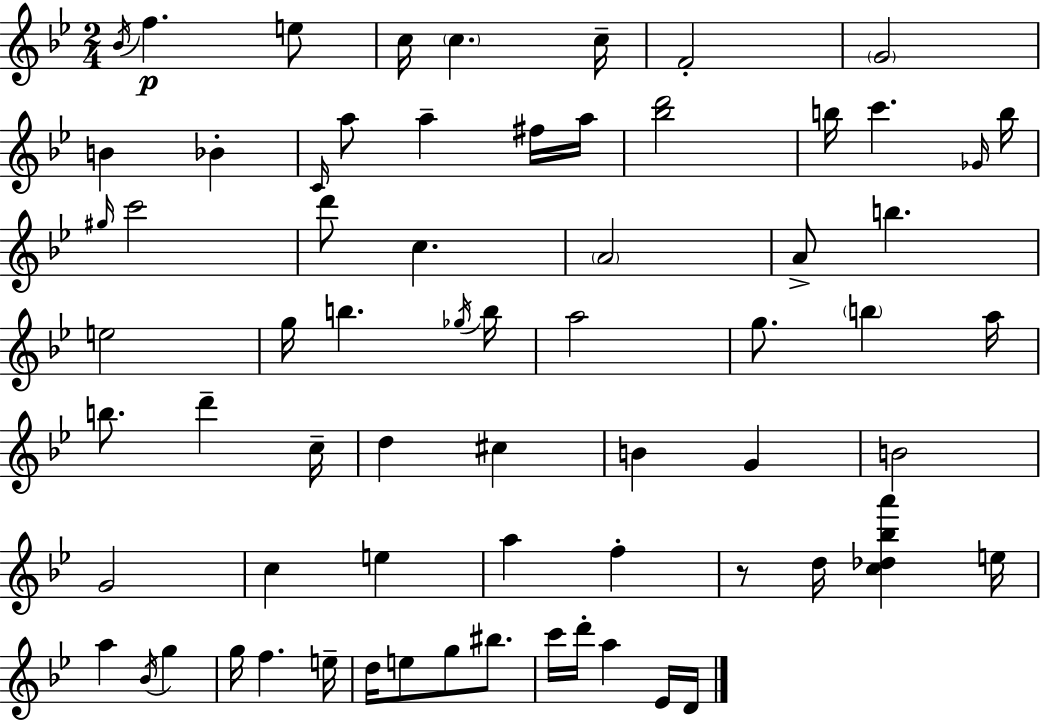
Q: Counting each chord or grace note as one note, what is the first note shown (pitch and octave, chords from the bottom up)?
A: Bb4